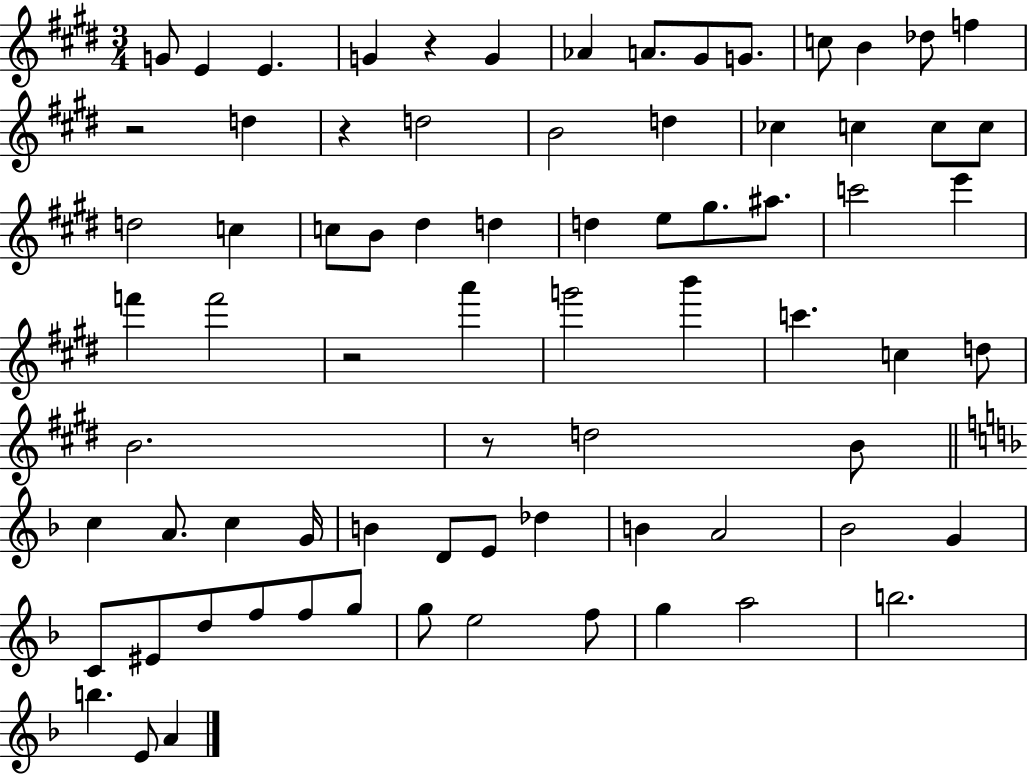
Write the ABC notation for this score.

X:1
T:
M:3/4
L:1/8
K:E
=G E2 E3 | =G2 z2 =G2 | _A2 =A3/2 G =G3/2 | =c B2 _d =f2 |
z4 =d2 | z2 =d4 | B4 =d2 | _c2 =c2 =c =c |
=d4 =c2 | =c B d2 =d2 | =d2 e g3/2 ^a3/2 | =c'4 e'2 |
=f'2 =f'4 | z4 a'2 | =g'4 b'2 | =c'3 =c2 =d |
B6 | z =d4 B ||
K:F
c2 A3/2 c2 G/2 | =B2 D E _d2 | =B2 A4 | B4 G2 |
C ^E d f f g | g e4 f | g2 a4 | =b6 |
=b3 E A2 |]